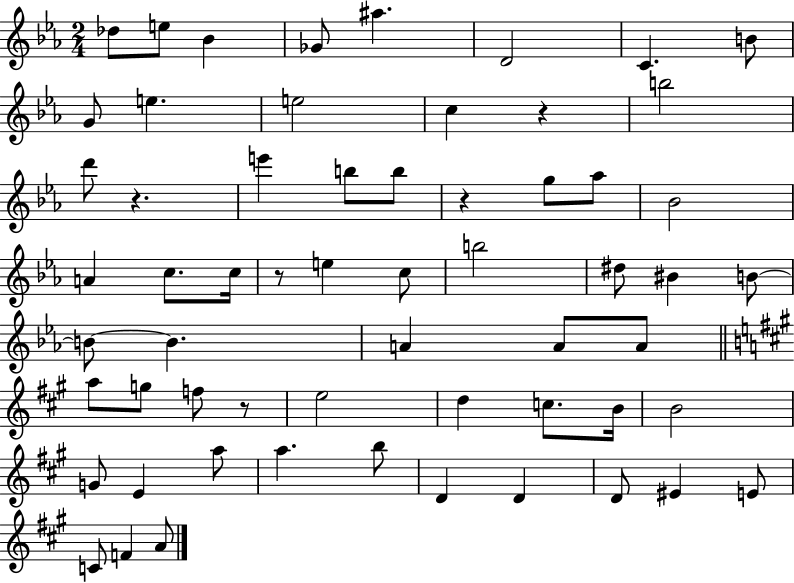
Db5/e E5/e Bb4/q Gb4/e A#5/q. D4/h C4/q. B4/e G4/e E5/q. E5/h C5/q R/q B5/h D6/e R/q. E6/q B5/e B5/e R/q G5/e Ab5/e Bb4/h A4/q C5/e. C5/s R/e E5/q C5/e B5/h D#5/e B#4/q B4/e B4/e B4/q. A4/q A4/e A4/e A5/e G5/e F5/e R/e E5/h D5/q C5/e. B4/s B4/h G4/e E4/q A5/e A5/q. B5/e D4/q D4/q D4/e E#4/q E4/e C4/e F4/q A4/e